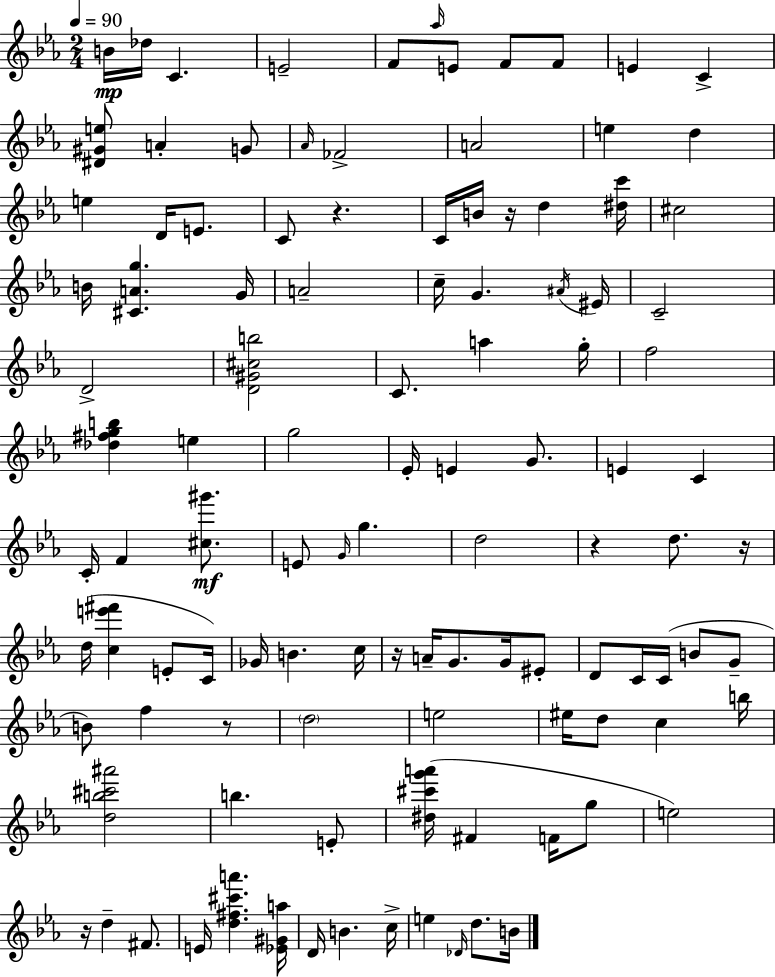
X:1
T:
M:2/4
L:1/8
Q:1/4=90
K:Eb
!mp!=B/2 _d/2 C3 | !tenuto!=E4 | F {a/2} =E F F | =E2 !accent!C2 |
[^D^G=e] .=A2 =G | {A/2} !accent!_F4 | =A4 | =e2 d2 |
=e2 D/2 =E3/2 | C z3 | C/2 =B/2 z/2 d2 [^dc']/2 | ^c4 |
=B/2 [^C=Ag]3 G/2 | !tenuto!=A4 | !tenuto!c/2 G3 {/^A/2} ^E/2 | !tenuto!C4 |
!accent!D4 | [D^G^c=b]4 | C3/2 =a2 .g/2 | f4 |
[_d^fg=b]2 =e2 | g4 | .E/2 =E2 G3/2 | =E2 C2 |
.C/2 F2 !mf![^c^g']3/2 | =E {G/2} g3 | d4 | z2 d3/2 z/2 |
(d/2 [c=e'^f']2 .=E C/2) | _G/2 =B3 c/2 | z/2 !tenuto!=A/2 G3/2 G/2 .^E | D C/2 (C/2 =B !tenuto!G |
=B) f2 z | d4 | =e4 | ^e/2 d c2 =b/2 |
[d=b^c'^a']4 | =b3 .=E | ([^d^c'g'=a']/2 ^F2 =F/2 g | =e4) |
z/2 !tenuto!d2 ^F3/2 | =E/2 [d^f^c'=a']3 [_E^G=a]/2 | D/2 =B3 !accent!c/2 | =e2 {_D/2} =d3/2 =B/2 |]